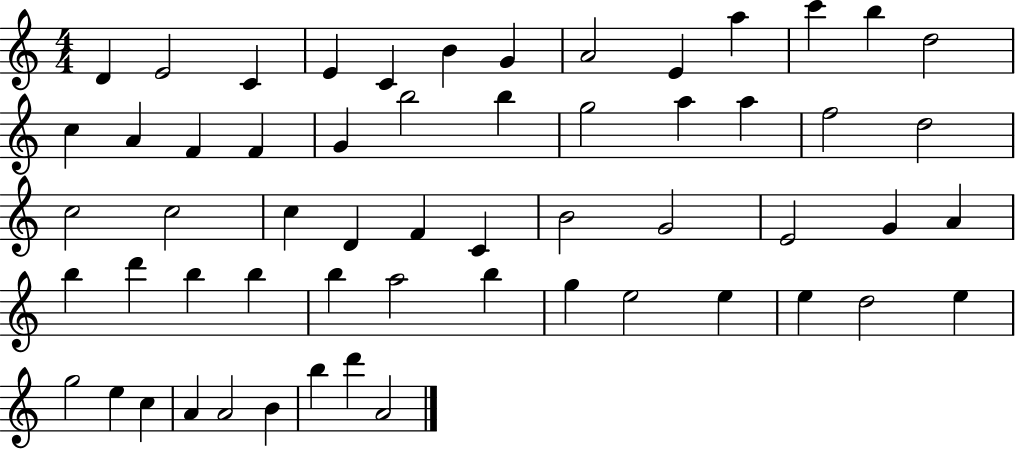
D4/q E4/h C4/q E4/q C4/q B4/q G4/q A4/h E4/q A5/q C6/q B5/q D5/h C5/q A4/q F4/q F4/q G4/q B5/h B5/q G5/h A5/q A5/q F5/h D5/h C5/h C5/h C5/q D4/q F4/q C4/q B4/h G4/h E4/h G4/q A4/q B5/q D6/q B5/q B5/q B5/q A5/h B5/q G5/q E5/h E5/q E5/q D5/h E5/q G5/h E5/q C5/q A4/q A4/h B4/q B5/q D6/q A4/h